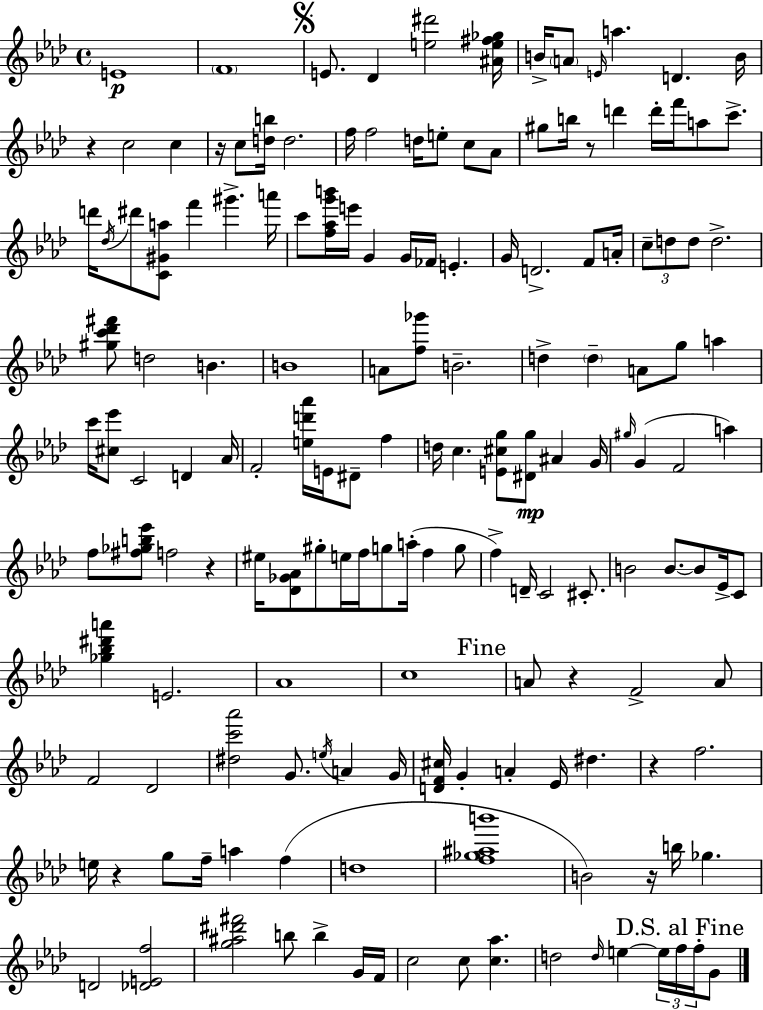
E4/w F4/w E4/e. Db4/q [E5,D#6]/h [A#4,E5,F#5,Gb5]/s B4/s A4/e {E4/s} A5/q. D4/q. B4/s R/q C5/h C5/q R/s C5/e [D5,B5]/s D5/h. F5/s F5/h D5/s E5/e C5/e Ab4/e G#5/e B5/s R/e D6/q D6/s F6/s A5/e C6/e. D6/s {Db5/s} D#6/e [C4,G#4,A5]/e F6/q G#6/q. A6/s C6/e [F5,Ab5,G6,B6]/s E6/s G4/q G4/s Fb4/s E4/q. G4/s D4/h. F4/e A4/s 3(C5/e D5/e D5/e) D5/h. [G#5,C6,Db6,F#6]/e D5/h B4/q. B4/w A4/e [F5,Gb6]/e B4/h. D5/q D5/q A4/e G5/e A5/q C6/s [C#5,Eb6]/e C4/h D4/q Ab4/s F4/h [E5,D6,Ab6]/s E4/s D#4/e F5/q D5/s C5/q. [E4,C#5,G5]/e [D#4,G5]/e A#4/q G4/s {G#5/s} G4/q F4/h A5/q F5/e [F#5,Gb5,B5,Eb6]/e F5/h R/q E#5/s [Db4,Gb4,Ab4]/e G#5/e E5/s F5/s G5/e A5/s F5/q G5/e F5/q D4/s C4/h C#4/e. B4/h B4/e. B4/e Eb4/s C4/e [Gb5,Bb5,D#6,A6]/q E4/h. Ab4/w C5/w A4/e R/q F4/h A4/e F4/h Db4/h [D#5,C6,Ab6]/h G4/e. {E5/s} A4/q G4/s [D4,F4,C#5]/s G4/q A4/q Eb4/s D#5/q. R/q F5/h. E5/s R/q G5/e F5/s A5/q F5/q D5/w [F5,Gb5,A#5,B6]/w B4/h R/s B5/s Gb5/q. D4/h [Db4,E4,F5]/h [G5,A#5,D#6,F#6]/h B5/e B5/q G4/s F4/s C5/h C5/e [C5,Ab5]/q. D5/h {D5/s} E5/q 3(E5/s F5/s F5/s) G4/e